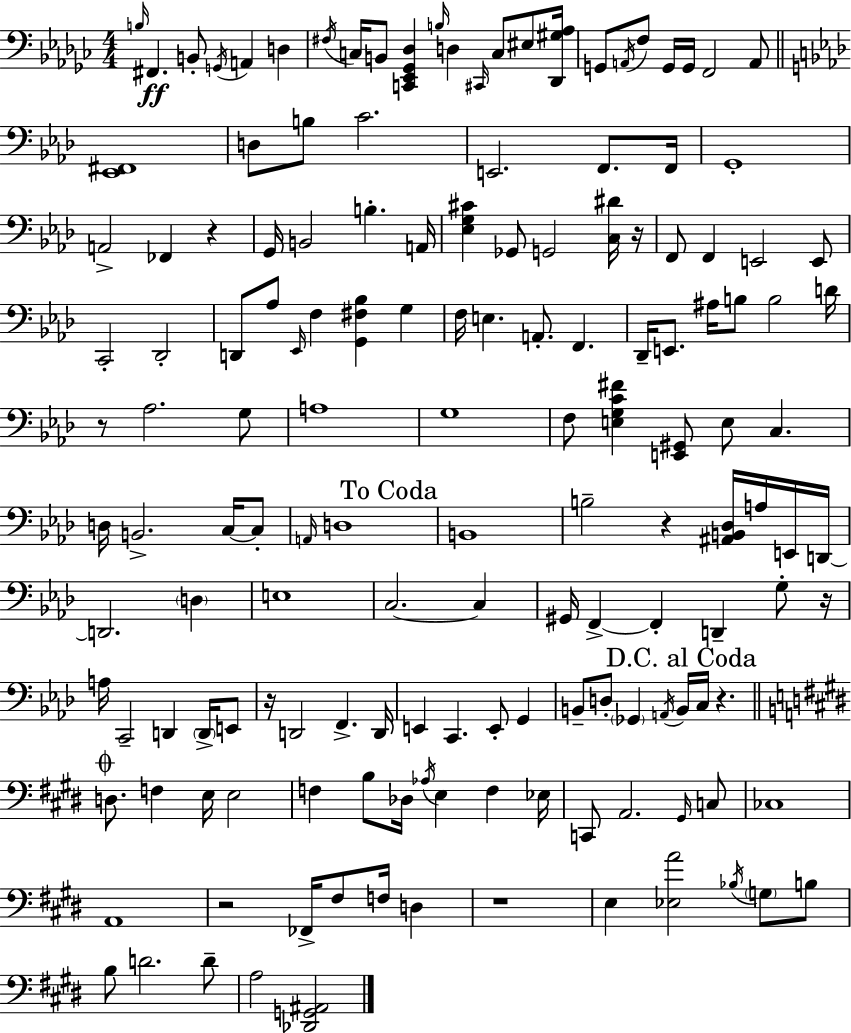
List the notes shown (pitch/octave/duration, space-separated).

{B3/s} F#2/q. B2/e {G2/s} A2/q D3/q {F#3/s} C3/s B2/e [C2,Eb2,Gb2,Db3]/q {B3/s} D3/q {C#2/s} C3/e E#3/e [Db2,G#3,Ab3]/s G2/e {A2/s} F3/e G2/s G2/s F2/h A2/e [Eb2,F#2]/w D3/e B3/e C4/h. E2/h. F2/e. F2/s G2/w A2/h Fb2/q R/q G2/s B2/h B3/q. A2/s [Eb3,G3,C#4]/q Gb2/e G2/h [C3,D#4]/s R/s F2/e F2/q E2/h E2/e C2/h Db2/h D2/e Ab3/e {Eb2/s} F3/q [G2,F#3,Bb3]/q G3/q F3/s E3/q. A2/e. F2/q. Db2/s E2/e. A#3/s B3/e B3/h D4/s R/e Ab3/h. G3/e A3/w G3/w F3/e [E3,G3,C4,F#4]/q [E2,G#2]/e E3/e C3/q. D3/s B2/h. C3/s C3/e {A2/s} D3/w B2/w B3/h R/q [A#2,B2,Db3]/s A3/s E2/s D2/s D2/h. D3/q E3/w C3/h. C3/q G#2/s F2/q F2/q D2/q G3/e R/s A3/s C2/h D2/q D2/s E2/e R/s D2/h F2/q. D2/s E2/q C2/q. E2/e G2/q B2/e D3/e Gb2/q {A2/s} B2/s C3/s R/q. D3/e. F3/q E3/s E3/h F3/q B3/e Db3/s {Ab3/s} E3/q F3/q Eb3/s C2/e A2/h. {G#2/s} C3/e Cb3/w A2/w R/h Fb2/s F#3/e F3/s D3/q R/w E3/q [Eb3,A4]/h {Bb3/s} G3/e B3/e B3/e D4/h. D4/e A3/h [Db2,G2,A#2]/h